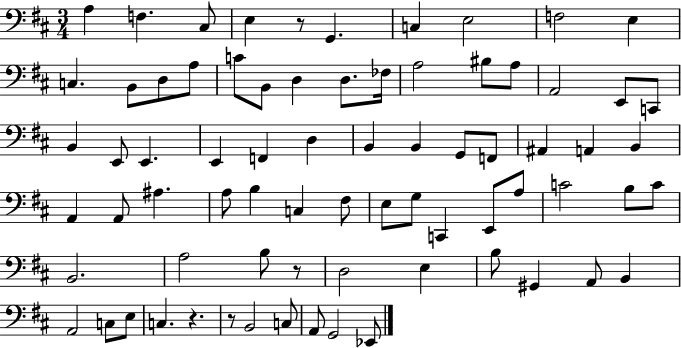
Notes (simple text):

A3/q F3/q. C#3/e E3/q R/e G2/q. C3/q E3/h F3/h E3/q C3/q. B2/e D3/e A3/e C4/e B2/e D3/q D3/e. Fb3/s A3/h B#3/e A3/e A2/h E2/e C2/e B2/q E2/e E2/q. E2/q F2/q D3/q B2/q B2/q G2/e F2/e A#2/q A2/q B2/q A2/q A2/e A#3/q. A3/e B3/q C3/q F#3/e E3/e G3/e C2/q E2/e A3/e C4/h B3/e C4/e B2/h. A3/h B3/e R/e D3/h E3/q B3/e G#2/q A2/e B2/q A2/h C3/e E3/e C3/q. R/q. R/e B2/h C3/e A2/e G2/h Eb2/e